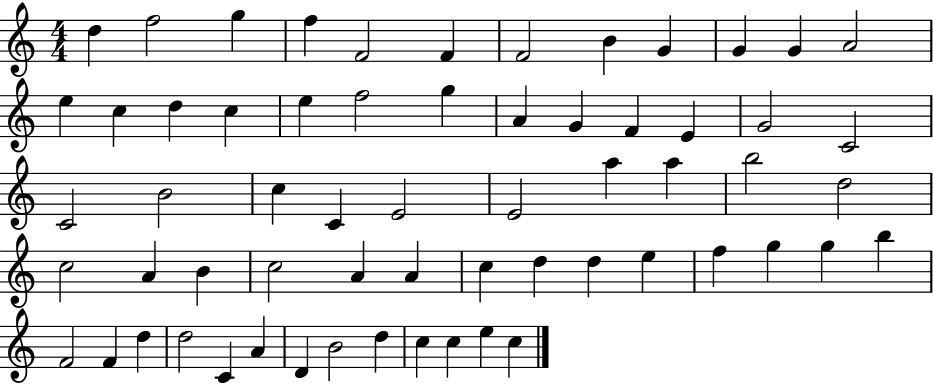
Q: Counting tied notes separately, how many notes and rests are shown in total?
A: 62